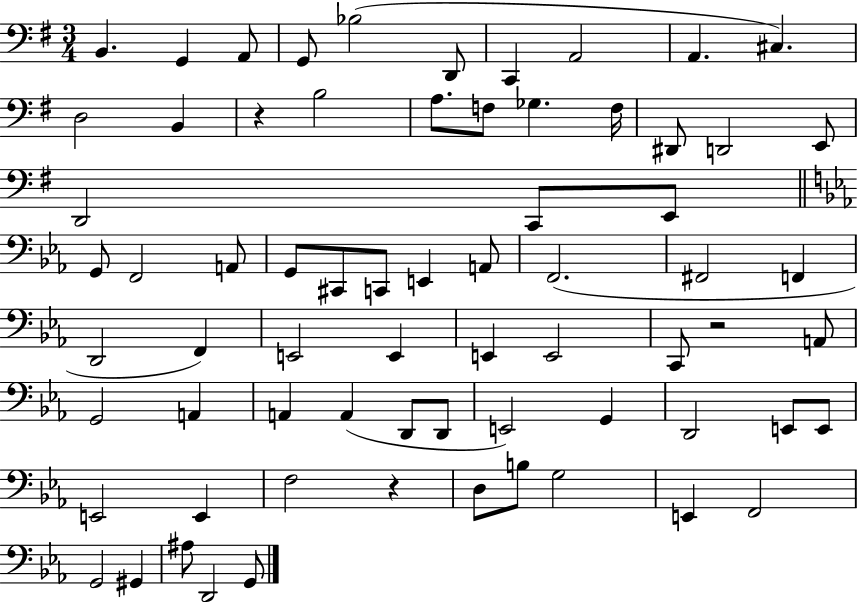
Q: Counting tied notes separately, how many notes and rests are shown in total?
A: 69